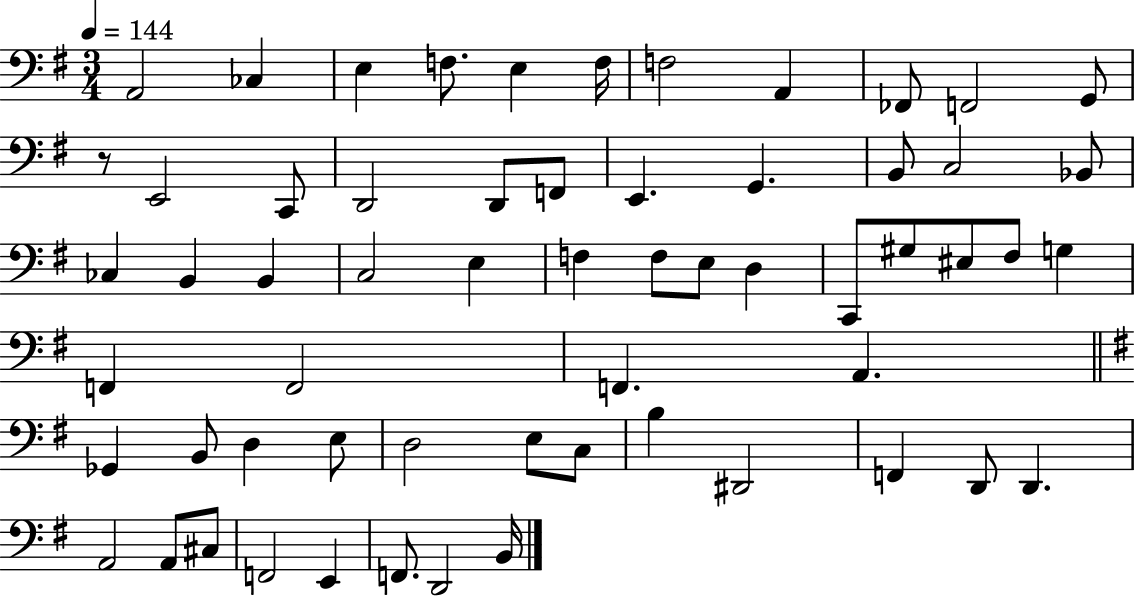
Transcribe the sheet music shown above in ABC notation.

X:1
T:
M:3/4
L:1/8
Q:1/4=144
K:G clef=bass
A,,4 _C,2 | E,2 =F,3/2 E,2 =F,/2 | =F,4 A,,2 | _F,, =F,,4 G,, |
z E,,4 C,, | D,,4 D,, =F,, | E,,3 G,,3 | B,, C,4 _B,, |
_C,2 B,,2 B,,2 | C,4 E,2 | =F,2 =F, E, D,2 | C,, ^G, ^E, F, =G,2 |
=F,,2 =F,,4 | =F,,3 A,,3 ||
K:G clef=bass
_G,,2 B,, D,2 E, | D,4 E, C, | B,2 ^D,,4 | =F,,2 D,, D,,3 |
A,,4 A,, ^C, | =F,,4 E,,2 | =F,,3/2 D,,4 B,,/2 |]